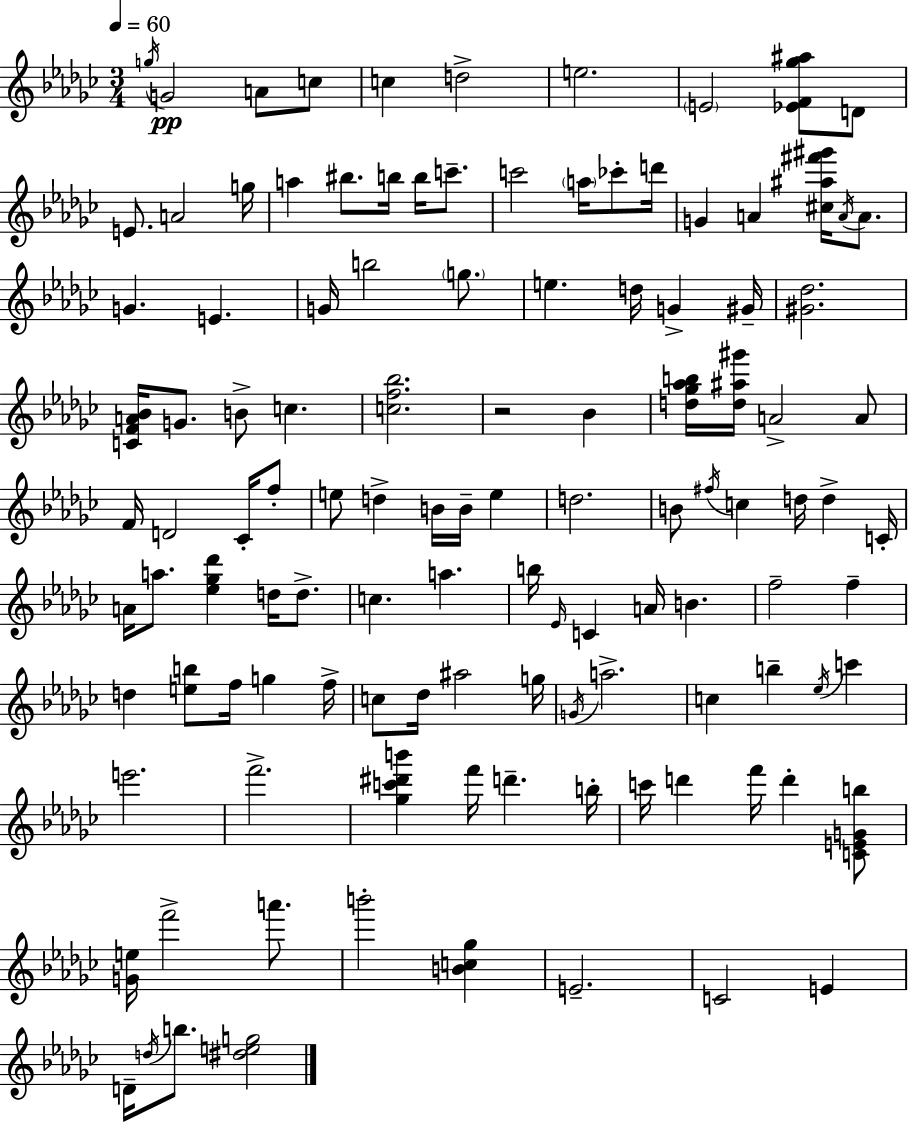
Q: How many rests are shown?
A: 1